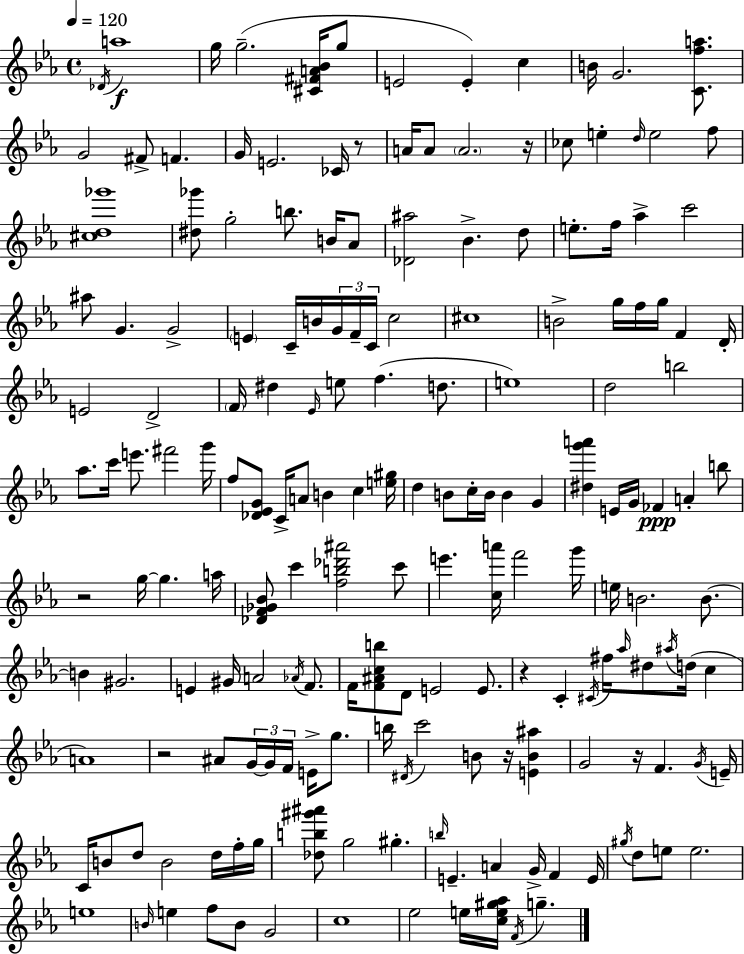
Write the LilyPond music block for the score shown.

{
  \clef treble
  \time 4/4
  \defaultTimeSignature
  \key c \minor
  \tempo 4 = 120
  \acciaccatura { des'16 }\f a''1 | g''16 g''2.--( <cis' fis' a' bes'>16 g''8 | e'2 e'4-.) c''4 | b'16 g'2. <c' f'' a''>8. | \break g'2 fis'8-> f'4. | g'16 e'2. ces'16 r8 | a'16 a'8 \parenthesize a'2. r16 | ces''8 e''4-. \grace { d''16 } e''2 f''8 | \break <cis'' d'' ges'''>1 | <dis'' ges'''>8 g''2-. b''8. b'16 aes'8 | <des' ais''>2 bes'4.-> d''8 | e''8.-. f''16 aes''4-> c'''2 | \break ais''8 g'4. g'2-> | \parenthesize e'4 c'16-- b'16 \tuplet 3/2 { g'16 f'16-- c'16 } c''2 | cis''1 | b'2-> g''16 f''16 g''16 f'4 d'16-. | \break e'2 d'2-> | \parenthesize f'16 dis''4 \grace { ees'16 } e''8 f''4.( d''8. | e''1) | d''2 b''2 | \break aes''8. c'''16 e'''8. fis'''2 g'''16 | f''8 <des' ees' g'>8 c'16-> a'8 b'4 c''4 <e'' gis''>16 | d''4 b'8 c''16-. b'16 b'4 g'4 | <dis'' g''' a'''>4 e'16 g'16 fes'4\ppp a'4-. b''8 | \break r2 g''16~ g''4. a''16 | <des' f' ges' bes'>8 c'''4 <f'' b'' des''' ais'''>2 c'''8 | e'''4. <c'' a'''>16 f'''2 g'''16 | e''16 b'2. b'8.~ | \break b'4 gis'2. | e'4 gis'16 a'2 \acciaccatura { aes'16 } f'8. | f'16 <f' ais' c'' b''>8 d'8 e'2 e'8. | r4 c'4-. \acciaccatura { cis'16 } fis''16 \grace { aes''16 } dis''8 \acciaccatura { ais''16 }( d''16 c''4 | \break a'1) | r2 ais'8 \tuplet 3/2 { g'16~ g'16 f'16 } e'16-> g''8. | b''16 \acciaccatura { dis'16 } c'''2 b'8 r16 <e' b' ais''>4 | g'2 r16 f'4. \acciaccatura { g'16 } e'16-- | \break c'16 b'8 d''8 b'2 d''16 f''16-. g''16 | <des'' b'' gis''' ais'''>8 g''2 gis''4.-. | \grace { b''16 } e'4.-- a'4 g'16-> f'4 e'16 | \acciaccatura { gis''16 } d''8 e''8 e''2. | \break e''1 | \grace { b'16 } e''4 f''8 b'8 g'2 | c''1 | ees''2 e''16 <c'' e'' gis'' aes''>16 \acciaccatura { f'16 } g''4.-- | \break \bar "|."
}